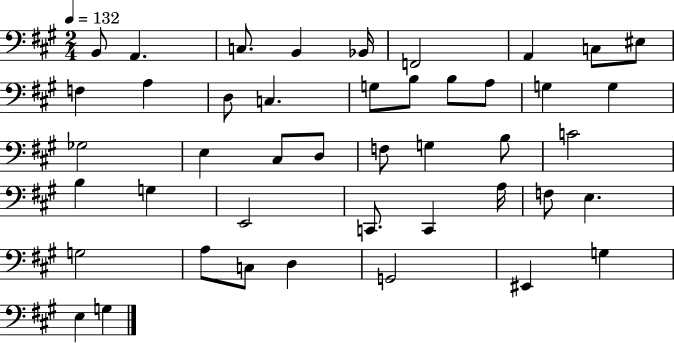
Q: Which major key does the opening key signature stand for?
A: A major